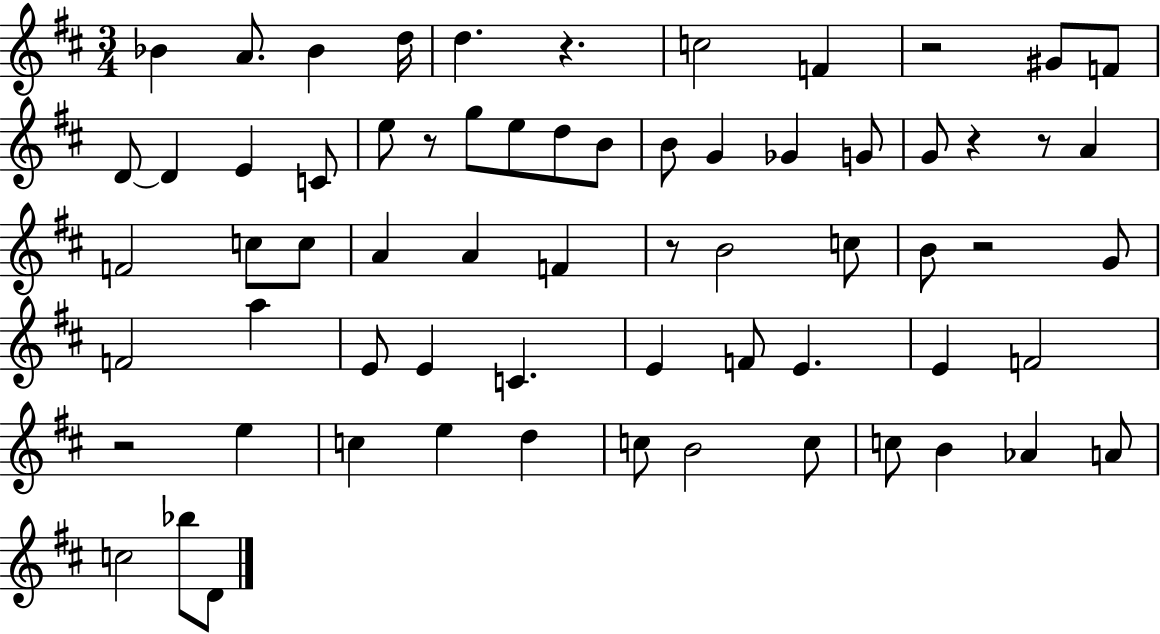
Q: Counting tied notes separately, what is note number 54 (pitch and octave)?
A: Ab4